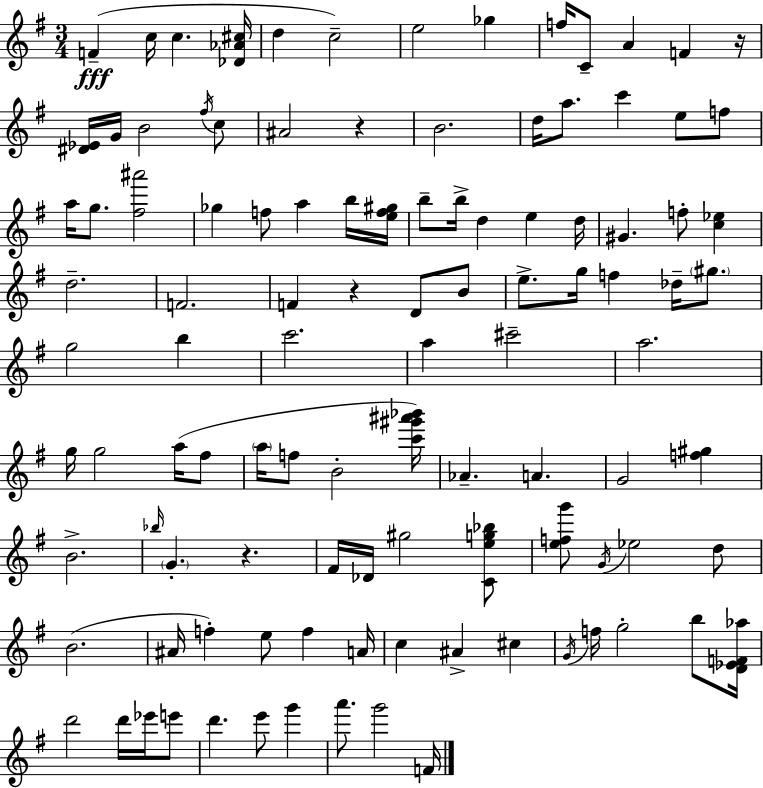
{
  \clef treble
  \numericTimeSignature
  \time 3/4
  \key g \major
  f'4--(\fff c''16 c''4. <des' aes' cis''>16 | d''4 c''2--) | e''2 ges''4 | f''16 c'8-- a'4 f'4 r16 | \break <dis' ees'>16 g'16 b'2 \acciaccatura { fis''16 } c''8 | ais'2 r4 | b'2. | d''16 a''8. c'''4 e''8 f''8 | \break a''16 g''8. <fis'' ais'''>2 | ges''4 f''8 a''4 b''16 <e'' f'' gis''>16 | b''8-- b''16-> d''4 e''4 d''16 | gis'4. f''8-. <c'' ees''>4 | \break d''2.-- | f'2. | f'4 r4 d'8 b'8 | e''8.-> g''16 f''4 des''16-- \parenthesize gis''8. | \break g''2 b''4 | c'''2. | a''4 cis'''2-- | a''2. | \break g''16 g''2 a''16( fis''8 | \parenthesize a''16 f''8 b'2-. <c''' gis''' ais''' bes'''>16) | aes'4.-- a'4. | g'2 <f'' gis''>4 | \break b'2.-> | \grace { bes''16 } \parenthesize g'4.-. r4. | fis'16 des'16 gis''2 <c' e'' g'' bes''>8 | <e'' f'' g'''>8 \acciaccatura { g'16 } ees''2 d''8 | \break b'2.( | ais'16 f''4-.) e''8 f''4 a'16 | c''4 ais'4-> cis''4 | \acciaccatura { g'16 } f''16 g''2-. b''8 <d' ees' f' aes''>16 | \break d'''2 d'''16 ees'''16 e'''8 | d'''4. e'''8 g'''4 | a'''8. g'''2 f'16 | \bar "|."
}